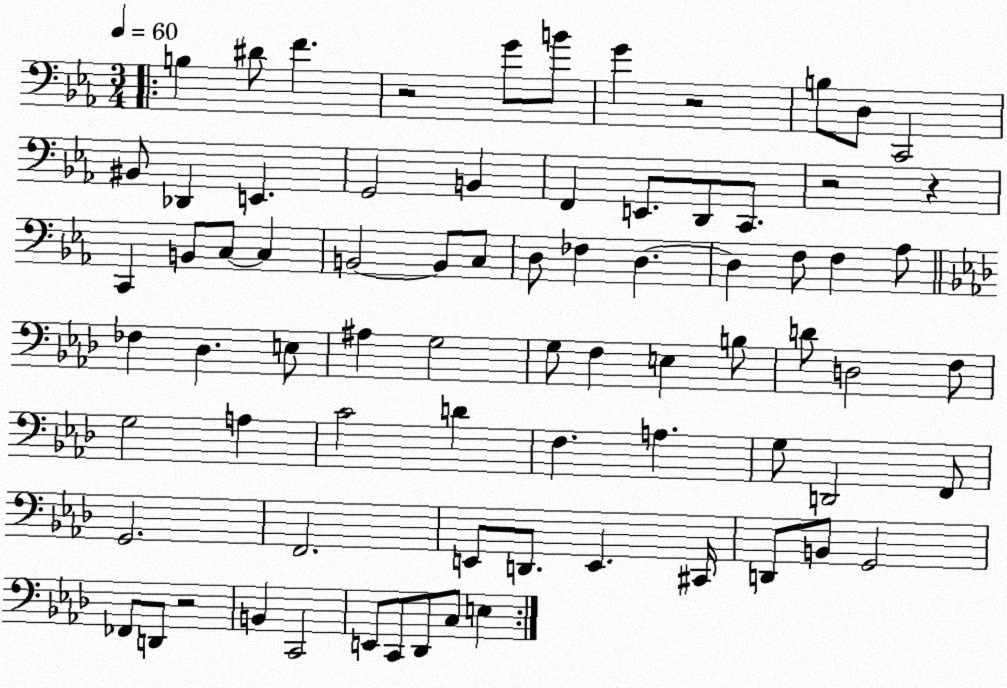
X:1
T:
M:3/4
L:1/8
Q:1/4=60
K:Eb clef=bass
|: =B,2 ^D F3 | z4 G =B | G2 z4 | =B, D, C,,4 |
^B,, _D,,2 =E,,3 | G,,4 =B,,2 | F,,2 =E,,3/2 D,, C,,3/2 | z4 z2 |
C,,2 =B,, C,- C,2 | =B,,4- =B,, C, | D, _F,2 D,3- | D,2 F, F,2 A, ||
K:Ab clef=bass
_F,2 D,3 =E, | ^A,2 G,4 | G, F,2 =E,2 =B, | =D =D,4 F, |
G,4 =A,2 | C4 =D2 | F,3 =A,3 | G, =D,,4 F,, |
G,,6 | F,,6 | =E,, =D,,3/2 =E,,3 ^C,,/2 | =D,, =B,, G,,4 |
_F,, =D,, z4 | =B,,2 C,,4 | =E,, C,, D,, C, =E,2 :|